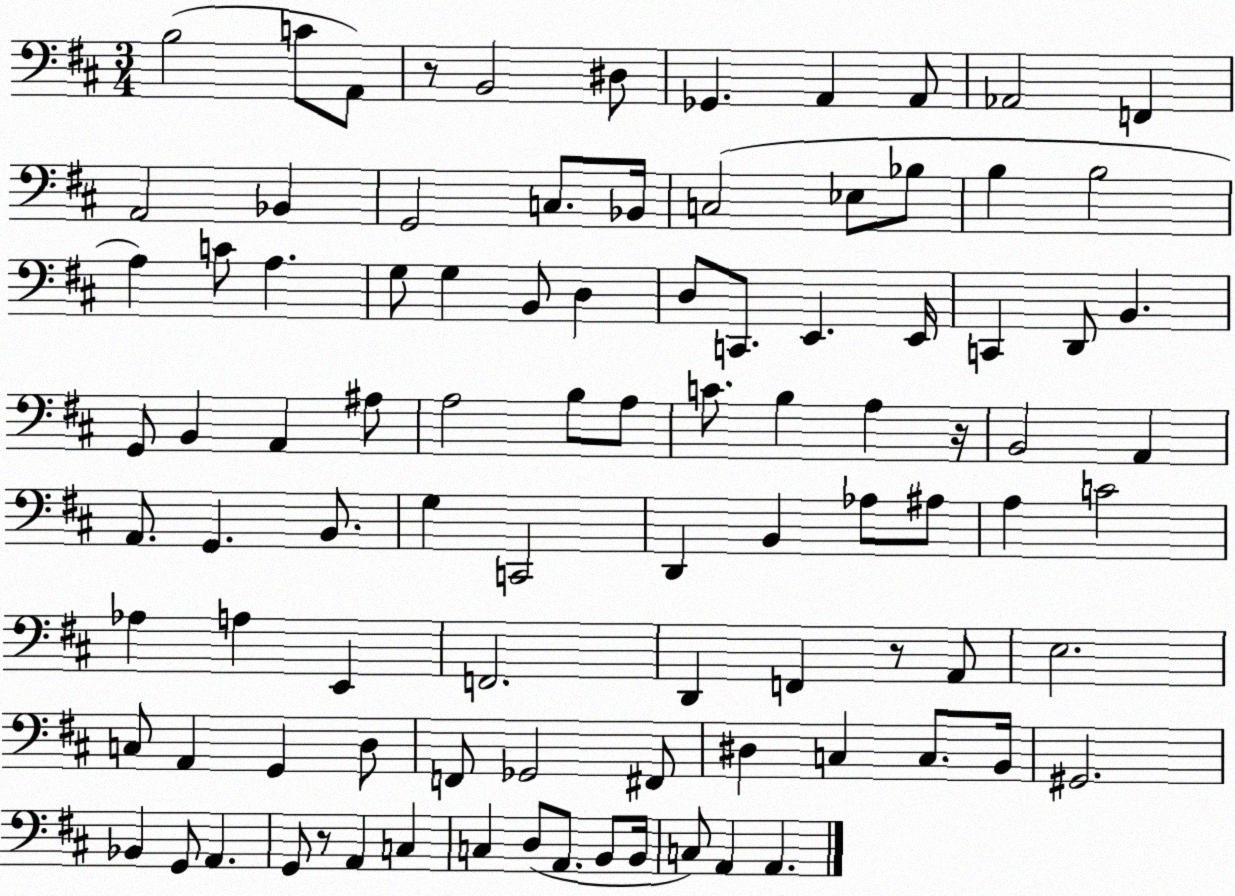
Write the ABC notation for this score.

X:1
T:
M:3/4
L:1/8
K:D clef=bass
(B,4 =C A,,) | z B,,4 ^D, | _G,,3 A,,2 A,, | _A,,4 =F,,2 |
A,,4 _B,,2 | G,,4 =C,3/2 _B,,/2 | (=C,4 _E, _B, | B,2 B,4 |
A,2) =C A,3 | G, G,2 B,, D,2 | D, =C,,3/2 E,,3 E,,/2 | =C,,2 D,, B,,3 |
G,, B,,2 A,,2 ^A, | A,4 B, A, | =C3/2 B,2 A,2 z/2 | B,,4 A,,2 |
A,,3/2 G,,3 B,,3/2 | G,2 =C,,4 | D,,2 B,,2 _A, ^A, | A,2 =C4 |
_A,2 =A,2 E,,2 | =F,,6 | D,,2 =F,,2 z A,, | E,6 |
=C, A,,2 G,,2 D, | =F,, _G,,4 ^F,, | ^D,2 =C,2 =C,3/2 B,,/2 | ^G,,6 |
_B,,2 G,, A,,3 | G,, z A,,2 =C,2 | =C,2 (D, A,,3/2 B,, B,,/2 | =C,) A,,2 A,,3 |]